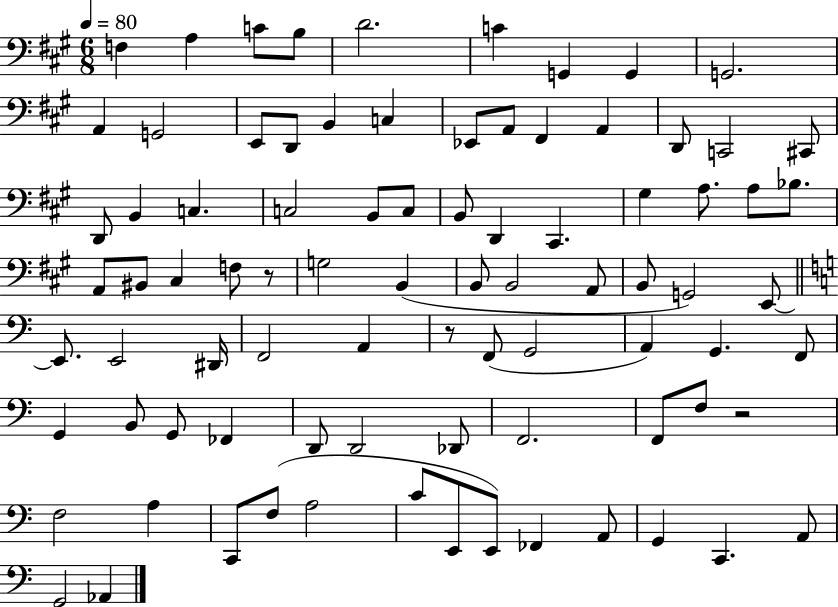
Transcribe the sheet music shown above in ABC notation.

X:1
T:
M:6/8
L:1/8
Q:1/4=80
K:A clef=bass
=F,2 A,2 =C B, | D6 | =C2 =G,,2 =G,,2 | =G,,6 |
A,,2 =G,,4 | E,, D,, B,,2 =C,2 | _E,, A,, F,,2 A,,2 | D,, =C,,4 ^C,, |
D,, B,,2 =C,3 | =C,4 B,, =C, | B,, D,,2 C,,3 | G,2 A,3/2 A, _B,3/2 |
A,, ^B,, C,2 =F, z | =G,4 (B,,2 | B,, B,,4 A,, | B,, =G,,4) E,,- ||
K:C clef=bass
E,,3/2 E,,4 ^D,,/2 | F,,4 A,,2 | z (F,, G,,4 | A,,2) G,,3 F,, |
G,,2 B,, G,, _F,,2 | D,, D,,4 _D,, | F,,6 | F,, F, z4 |
F,4 A,2 | C,, (F, A,4 | C E,, E,,) _F,,2 A,, | G,,2 C,,3 A,, |
G,,4 _A,,2 |]